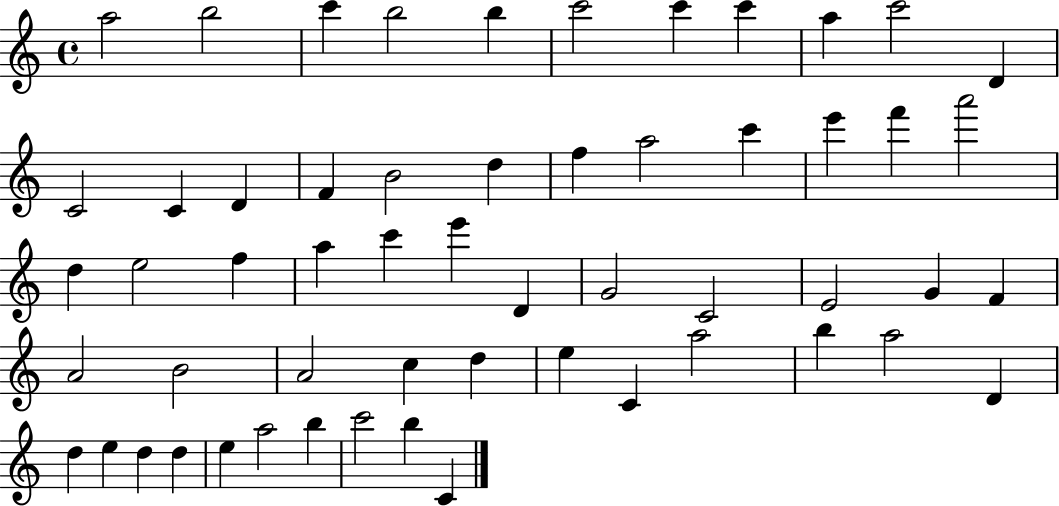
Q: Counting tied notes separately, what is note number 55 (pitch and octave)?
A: B5